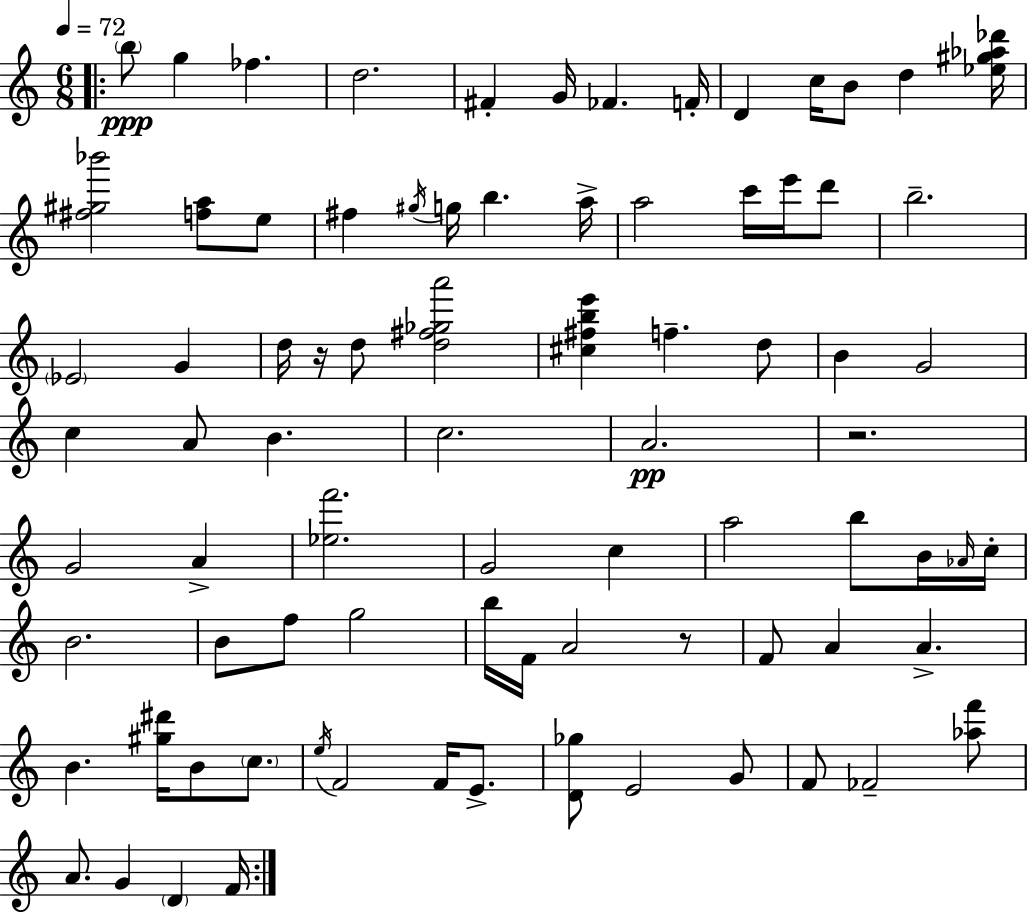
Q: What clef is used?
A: treble